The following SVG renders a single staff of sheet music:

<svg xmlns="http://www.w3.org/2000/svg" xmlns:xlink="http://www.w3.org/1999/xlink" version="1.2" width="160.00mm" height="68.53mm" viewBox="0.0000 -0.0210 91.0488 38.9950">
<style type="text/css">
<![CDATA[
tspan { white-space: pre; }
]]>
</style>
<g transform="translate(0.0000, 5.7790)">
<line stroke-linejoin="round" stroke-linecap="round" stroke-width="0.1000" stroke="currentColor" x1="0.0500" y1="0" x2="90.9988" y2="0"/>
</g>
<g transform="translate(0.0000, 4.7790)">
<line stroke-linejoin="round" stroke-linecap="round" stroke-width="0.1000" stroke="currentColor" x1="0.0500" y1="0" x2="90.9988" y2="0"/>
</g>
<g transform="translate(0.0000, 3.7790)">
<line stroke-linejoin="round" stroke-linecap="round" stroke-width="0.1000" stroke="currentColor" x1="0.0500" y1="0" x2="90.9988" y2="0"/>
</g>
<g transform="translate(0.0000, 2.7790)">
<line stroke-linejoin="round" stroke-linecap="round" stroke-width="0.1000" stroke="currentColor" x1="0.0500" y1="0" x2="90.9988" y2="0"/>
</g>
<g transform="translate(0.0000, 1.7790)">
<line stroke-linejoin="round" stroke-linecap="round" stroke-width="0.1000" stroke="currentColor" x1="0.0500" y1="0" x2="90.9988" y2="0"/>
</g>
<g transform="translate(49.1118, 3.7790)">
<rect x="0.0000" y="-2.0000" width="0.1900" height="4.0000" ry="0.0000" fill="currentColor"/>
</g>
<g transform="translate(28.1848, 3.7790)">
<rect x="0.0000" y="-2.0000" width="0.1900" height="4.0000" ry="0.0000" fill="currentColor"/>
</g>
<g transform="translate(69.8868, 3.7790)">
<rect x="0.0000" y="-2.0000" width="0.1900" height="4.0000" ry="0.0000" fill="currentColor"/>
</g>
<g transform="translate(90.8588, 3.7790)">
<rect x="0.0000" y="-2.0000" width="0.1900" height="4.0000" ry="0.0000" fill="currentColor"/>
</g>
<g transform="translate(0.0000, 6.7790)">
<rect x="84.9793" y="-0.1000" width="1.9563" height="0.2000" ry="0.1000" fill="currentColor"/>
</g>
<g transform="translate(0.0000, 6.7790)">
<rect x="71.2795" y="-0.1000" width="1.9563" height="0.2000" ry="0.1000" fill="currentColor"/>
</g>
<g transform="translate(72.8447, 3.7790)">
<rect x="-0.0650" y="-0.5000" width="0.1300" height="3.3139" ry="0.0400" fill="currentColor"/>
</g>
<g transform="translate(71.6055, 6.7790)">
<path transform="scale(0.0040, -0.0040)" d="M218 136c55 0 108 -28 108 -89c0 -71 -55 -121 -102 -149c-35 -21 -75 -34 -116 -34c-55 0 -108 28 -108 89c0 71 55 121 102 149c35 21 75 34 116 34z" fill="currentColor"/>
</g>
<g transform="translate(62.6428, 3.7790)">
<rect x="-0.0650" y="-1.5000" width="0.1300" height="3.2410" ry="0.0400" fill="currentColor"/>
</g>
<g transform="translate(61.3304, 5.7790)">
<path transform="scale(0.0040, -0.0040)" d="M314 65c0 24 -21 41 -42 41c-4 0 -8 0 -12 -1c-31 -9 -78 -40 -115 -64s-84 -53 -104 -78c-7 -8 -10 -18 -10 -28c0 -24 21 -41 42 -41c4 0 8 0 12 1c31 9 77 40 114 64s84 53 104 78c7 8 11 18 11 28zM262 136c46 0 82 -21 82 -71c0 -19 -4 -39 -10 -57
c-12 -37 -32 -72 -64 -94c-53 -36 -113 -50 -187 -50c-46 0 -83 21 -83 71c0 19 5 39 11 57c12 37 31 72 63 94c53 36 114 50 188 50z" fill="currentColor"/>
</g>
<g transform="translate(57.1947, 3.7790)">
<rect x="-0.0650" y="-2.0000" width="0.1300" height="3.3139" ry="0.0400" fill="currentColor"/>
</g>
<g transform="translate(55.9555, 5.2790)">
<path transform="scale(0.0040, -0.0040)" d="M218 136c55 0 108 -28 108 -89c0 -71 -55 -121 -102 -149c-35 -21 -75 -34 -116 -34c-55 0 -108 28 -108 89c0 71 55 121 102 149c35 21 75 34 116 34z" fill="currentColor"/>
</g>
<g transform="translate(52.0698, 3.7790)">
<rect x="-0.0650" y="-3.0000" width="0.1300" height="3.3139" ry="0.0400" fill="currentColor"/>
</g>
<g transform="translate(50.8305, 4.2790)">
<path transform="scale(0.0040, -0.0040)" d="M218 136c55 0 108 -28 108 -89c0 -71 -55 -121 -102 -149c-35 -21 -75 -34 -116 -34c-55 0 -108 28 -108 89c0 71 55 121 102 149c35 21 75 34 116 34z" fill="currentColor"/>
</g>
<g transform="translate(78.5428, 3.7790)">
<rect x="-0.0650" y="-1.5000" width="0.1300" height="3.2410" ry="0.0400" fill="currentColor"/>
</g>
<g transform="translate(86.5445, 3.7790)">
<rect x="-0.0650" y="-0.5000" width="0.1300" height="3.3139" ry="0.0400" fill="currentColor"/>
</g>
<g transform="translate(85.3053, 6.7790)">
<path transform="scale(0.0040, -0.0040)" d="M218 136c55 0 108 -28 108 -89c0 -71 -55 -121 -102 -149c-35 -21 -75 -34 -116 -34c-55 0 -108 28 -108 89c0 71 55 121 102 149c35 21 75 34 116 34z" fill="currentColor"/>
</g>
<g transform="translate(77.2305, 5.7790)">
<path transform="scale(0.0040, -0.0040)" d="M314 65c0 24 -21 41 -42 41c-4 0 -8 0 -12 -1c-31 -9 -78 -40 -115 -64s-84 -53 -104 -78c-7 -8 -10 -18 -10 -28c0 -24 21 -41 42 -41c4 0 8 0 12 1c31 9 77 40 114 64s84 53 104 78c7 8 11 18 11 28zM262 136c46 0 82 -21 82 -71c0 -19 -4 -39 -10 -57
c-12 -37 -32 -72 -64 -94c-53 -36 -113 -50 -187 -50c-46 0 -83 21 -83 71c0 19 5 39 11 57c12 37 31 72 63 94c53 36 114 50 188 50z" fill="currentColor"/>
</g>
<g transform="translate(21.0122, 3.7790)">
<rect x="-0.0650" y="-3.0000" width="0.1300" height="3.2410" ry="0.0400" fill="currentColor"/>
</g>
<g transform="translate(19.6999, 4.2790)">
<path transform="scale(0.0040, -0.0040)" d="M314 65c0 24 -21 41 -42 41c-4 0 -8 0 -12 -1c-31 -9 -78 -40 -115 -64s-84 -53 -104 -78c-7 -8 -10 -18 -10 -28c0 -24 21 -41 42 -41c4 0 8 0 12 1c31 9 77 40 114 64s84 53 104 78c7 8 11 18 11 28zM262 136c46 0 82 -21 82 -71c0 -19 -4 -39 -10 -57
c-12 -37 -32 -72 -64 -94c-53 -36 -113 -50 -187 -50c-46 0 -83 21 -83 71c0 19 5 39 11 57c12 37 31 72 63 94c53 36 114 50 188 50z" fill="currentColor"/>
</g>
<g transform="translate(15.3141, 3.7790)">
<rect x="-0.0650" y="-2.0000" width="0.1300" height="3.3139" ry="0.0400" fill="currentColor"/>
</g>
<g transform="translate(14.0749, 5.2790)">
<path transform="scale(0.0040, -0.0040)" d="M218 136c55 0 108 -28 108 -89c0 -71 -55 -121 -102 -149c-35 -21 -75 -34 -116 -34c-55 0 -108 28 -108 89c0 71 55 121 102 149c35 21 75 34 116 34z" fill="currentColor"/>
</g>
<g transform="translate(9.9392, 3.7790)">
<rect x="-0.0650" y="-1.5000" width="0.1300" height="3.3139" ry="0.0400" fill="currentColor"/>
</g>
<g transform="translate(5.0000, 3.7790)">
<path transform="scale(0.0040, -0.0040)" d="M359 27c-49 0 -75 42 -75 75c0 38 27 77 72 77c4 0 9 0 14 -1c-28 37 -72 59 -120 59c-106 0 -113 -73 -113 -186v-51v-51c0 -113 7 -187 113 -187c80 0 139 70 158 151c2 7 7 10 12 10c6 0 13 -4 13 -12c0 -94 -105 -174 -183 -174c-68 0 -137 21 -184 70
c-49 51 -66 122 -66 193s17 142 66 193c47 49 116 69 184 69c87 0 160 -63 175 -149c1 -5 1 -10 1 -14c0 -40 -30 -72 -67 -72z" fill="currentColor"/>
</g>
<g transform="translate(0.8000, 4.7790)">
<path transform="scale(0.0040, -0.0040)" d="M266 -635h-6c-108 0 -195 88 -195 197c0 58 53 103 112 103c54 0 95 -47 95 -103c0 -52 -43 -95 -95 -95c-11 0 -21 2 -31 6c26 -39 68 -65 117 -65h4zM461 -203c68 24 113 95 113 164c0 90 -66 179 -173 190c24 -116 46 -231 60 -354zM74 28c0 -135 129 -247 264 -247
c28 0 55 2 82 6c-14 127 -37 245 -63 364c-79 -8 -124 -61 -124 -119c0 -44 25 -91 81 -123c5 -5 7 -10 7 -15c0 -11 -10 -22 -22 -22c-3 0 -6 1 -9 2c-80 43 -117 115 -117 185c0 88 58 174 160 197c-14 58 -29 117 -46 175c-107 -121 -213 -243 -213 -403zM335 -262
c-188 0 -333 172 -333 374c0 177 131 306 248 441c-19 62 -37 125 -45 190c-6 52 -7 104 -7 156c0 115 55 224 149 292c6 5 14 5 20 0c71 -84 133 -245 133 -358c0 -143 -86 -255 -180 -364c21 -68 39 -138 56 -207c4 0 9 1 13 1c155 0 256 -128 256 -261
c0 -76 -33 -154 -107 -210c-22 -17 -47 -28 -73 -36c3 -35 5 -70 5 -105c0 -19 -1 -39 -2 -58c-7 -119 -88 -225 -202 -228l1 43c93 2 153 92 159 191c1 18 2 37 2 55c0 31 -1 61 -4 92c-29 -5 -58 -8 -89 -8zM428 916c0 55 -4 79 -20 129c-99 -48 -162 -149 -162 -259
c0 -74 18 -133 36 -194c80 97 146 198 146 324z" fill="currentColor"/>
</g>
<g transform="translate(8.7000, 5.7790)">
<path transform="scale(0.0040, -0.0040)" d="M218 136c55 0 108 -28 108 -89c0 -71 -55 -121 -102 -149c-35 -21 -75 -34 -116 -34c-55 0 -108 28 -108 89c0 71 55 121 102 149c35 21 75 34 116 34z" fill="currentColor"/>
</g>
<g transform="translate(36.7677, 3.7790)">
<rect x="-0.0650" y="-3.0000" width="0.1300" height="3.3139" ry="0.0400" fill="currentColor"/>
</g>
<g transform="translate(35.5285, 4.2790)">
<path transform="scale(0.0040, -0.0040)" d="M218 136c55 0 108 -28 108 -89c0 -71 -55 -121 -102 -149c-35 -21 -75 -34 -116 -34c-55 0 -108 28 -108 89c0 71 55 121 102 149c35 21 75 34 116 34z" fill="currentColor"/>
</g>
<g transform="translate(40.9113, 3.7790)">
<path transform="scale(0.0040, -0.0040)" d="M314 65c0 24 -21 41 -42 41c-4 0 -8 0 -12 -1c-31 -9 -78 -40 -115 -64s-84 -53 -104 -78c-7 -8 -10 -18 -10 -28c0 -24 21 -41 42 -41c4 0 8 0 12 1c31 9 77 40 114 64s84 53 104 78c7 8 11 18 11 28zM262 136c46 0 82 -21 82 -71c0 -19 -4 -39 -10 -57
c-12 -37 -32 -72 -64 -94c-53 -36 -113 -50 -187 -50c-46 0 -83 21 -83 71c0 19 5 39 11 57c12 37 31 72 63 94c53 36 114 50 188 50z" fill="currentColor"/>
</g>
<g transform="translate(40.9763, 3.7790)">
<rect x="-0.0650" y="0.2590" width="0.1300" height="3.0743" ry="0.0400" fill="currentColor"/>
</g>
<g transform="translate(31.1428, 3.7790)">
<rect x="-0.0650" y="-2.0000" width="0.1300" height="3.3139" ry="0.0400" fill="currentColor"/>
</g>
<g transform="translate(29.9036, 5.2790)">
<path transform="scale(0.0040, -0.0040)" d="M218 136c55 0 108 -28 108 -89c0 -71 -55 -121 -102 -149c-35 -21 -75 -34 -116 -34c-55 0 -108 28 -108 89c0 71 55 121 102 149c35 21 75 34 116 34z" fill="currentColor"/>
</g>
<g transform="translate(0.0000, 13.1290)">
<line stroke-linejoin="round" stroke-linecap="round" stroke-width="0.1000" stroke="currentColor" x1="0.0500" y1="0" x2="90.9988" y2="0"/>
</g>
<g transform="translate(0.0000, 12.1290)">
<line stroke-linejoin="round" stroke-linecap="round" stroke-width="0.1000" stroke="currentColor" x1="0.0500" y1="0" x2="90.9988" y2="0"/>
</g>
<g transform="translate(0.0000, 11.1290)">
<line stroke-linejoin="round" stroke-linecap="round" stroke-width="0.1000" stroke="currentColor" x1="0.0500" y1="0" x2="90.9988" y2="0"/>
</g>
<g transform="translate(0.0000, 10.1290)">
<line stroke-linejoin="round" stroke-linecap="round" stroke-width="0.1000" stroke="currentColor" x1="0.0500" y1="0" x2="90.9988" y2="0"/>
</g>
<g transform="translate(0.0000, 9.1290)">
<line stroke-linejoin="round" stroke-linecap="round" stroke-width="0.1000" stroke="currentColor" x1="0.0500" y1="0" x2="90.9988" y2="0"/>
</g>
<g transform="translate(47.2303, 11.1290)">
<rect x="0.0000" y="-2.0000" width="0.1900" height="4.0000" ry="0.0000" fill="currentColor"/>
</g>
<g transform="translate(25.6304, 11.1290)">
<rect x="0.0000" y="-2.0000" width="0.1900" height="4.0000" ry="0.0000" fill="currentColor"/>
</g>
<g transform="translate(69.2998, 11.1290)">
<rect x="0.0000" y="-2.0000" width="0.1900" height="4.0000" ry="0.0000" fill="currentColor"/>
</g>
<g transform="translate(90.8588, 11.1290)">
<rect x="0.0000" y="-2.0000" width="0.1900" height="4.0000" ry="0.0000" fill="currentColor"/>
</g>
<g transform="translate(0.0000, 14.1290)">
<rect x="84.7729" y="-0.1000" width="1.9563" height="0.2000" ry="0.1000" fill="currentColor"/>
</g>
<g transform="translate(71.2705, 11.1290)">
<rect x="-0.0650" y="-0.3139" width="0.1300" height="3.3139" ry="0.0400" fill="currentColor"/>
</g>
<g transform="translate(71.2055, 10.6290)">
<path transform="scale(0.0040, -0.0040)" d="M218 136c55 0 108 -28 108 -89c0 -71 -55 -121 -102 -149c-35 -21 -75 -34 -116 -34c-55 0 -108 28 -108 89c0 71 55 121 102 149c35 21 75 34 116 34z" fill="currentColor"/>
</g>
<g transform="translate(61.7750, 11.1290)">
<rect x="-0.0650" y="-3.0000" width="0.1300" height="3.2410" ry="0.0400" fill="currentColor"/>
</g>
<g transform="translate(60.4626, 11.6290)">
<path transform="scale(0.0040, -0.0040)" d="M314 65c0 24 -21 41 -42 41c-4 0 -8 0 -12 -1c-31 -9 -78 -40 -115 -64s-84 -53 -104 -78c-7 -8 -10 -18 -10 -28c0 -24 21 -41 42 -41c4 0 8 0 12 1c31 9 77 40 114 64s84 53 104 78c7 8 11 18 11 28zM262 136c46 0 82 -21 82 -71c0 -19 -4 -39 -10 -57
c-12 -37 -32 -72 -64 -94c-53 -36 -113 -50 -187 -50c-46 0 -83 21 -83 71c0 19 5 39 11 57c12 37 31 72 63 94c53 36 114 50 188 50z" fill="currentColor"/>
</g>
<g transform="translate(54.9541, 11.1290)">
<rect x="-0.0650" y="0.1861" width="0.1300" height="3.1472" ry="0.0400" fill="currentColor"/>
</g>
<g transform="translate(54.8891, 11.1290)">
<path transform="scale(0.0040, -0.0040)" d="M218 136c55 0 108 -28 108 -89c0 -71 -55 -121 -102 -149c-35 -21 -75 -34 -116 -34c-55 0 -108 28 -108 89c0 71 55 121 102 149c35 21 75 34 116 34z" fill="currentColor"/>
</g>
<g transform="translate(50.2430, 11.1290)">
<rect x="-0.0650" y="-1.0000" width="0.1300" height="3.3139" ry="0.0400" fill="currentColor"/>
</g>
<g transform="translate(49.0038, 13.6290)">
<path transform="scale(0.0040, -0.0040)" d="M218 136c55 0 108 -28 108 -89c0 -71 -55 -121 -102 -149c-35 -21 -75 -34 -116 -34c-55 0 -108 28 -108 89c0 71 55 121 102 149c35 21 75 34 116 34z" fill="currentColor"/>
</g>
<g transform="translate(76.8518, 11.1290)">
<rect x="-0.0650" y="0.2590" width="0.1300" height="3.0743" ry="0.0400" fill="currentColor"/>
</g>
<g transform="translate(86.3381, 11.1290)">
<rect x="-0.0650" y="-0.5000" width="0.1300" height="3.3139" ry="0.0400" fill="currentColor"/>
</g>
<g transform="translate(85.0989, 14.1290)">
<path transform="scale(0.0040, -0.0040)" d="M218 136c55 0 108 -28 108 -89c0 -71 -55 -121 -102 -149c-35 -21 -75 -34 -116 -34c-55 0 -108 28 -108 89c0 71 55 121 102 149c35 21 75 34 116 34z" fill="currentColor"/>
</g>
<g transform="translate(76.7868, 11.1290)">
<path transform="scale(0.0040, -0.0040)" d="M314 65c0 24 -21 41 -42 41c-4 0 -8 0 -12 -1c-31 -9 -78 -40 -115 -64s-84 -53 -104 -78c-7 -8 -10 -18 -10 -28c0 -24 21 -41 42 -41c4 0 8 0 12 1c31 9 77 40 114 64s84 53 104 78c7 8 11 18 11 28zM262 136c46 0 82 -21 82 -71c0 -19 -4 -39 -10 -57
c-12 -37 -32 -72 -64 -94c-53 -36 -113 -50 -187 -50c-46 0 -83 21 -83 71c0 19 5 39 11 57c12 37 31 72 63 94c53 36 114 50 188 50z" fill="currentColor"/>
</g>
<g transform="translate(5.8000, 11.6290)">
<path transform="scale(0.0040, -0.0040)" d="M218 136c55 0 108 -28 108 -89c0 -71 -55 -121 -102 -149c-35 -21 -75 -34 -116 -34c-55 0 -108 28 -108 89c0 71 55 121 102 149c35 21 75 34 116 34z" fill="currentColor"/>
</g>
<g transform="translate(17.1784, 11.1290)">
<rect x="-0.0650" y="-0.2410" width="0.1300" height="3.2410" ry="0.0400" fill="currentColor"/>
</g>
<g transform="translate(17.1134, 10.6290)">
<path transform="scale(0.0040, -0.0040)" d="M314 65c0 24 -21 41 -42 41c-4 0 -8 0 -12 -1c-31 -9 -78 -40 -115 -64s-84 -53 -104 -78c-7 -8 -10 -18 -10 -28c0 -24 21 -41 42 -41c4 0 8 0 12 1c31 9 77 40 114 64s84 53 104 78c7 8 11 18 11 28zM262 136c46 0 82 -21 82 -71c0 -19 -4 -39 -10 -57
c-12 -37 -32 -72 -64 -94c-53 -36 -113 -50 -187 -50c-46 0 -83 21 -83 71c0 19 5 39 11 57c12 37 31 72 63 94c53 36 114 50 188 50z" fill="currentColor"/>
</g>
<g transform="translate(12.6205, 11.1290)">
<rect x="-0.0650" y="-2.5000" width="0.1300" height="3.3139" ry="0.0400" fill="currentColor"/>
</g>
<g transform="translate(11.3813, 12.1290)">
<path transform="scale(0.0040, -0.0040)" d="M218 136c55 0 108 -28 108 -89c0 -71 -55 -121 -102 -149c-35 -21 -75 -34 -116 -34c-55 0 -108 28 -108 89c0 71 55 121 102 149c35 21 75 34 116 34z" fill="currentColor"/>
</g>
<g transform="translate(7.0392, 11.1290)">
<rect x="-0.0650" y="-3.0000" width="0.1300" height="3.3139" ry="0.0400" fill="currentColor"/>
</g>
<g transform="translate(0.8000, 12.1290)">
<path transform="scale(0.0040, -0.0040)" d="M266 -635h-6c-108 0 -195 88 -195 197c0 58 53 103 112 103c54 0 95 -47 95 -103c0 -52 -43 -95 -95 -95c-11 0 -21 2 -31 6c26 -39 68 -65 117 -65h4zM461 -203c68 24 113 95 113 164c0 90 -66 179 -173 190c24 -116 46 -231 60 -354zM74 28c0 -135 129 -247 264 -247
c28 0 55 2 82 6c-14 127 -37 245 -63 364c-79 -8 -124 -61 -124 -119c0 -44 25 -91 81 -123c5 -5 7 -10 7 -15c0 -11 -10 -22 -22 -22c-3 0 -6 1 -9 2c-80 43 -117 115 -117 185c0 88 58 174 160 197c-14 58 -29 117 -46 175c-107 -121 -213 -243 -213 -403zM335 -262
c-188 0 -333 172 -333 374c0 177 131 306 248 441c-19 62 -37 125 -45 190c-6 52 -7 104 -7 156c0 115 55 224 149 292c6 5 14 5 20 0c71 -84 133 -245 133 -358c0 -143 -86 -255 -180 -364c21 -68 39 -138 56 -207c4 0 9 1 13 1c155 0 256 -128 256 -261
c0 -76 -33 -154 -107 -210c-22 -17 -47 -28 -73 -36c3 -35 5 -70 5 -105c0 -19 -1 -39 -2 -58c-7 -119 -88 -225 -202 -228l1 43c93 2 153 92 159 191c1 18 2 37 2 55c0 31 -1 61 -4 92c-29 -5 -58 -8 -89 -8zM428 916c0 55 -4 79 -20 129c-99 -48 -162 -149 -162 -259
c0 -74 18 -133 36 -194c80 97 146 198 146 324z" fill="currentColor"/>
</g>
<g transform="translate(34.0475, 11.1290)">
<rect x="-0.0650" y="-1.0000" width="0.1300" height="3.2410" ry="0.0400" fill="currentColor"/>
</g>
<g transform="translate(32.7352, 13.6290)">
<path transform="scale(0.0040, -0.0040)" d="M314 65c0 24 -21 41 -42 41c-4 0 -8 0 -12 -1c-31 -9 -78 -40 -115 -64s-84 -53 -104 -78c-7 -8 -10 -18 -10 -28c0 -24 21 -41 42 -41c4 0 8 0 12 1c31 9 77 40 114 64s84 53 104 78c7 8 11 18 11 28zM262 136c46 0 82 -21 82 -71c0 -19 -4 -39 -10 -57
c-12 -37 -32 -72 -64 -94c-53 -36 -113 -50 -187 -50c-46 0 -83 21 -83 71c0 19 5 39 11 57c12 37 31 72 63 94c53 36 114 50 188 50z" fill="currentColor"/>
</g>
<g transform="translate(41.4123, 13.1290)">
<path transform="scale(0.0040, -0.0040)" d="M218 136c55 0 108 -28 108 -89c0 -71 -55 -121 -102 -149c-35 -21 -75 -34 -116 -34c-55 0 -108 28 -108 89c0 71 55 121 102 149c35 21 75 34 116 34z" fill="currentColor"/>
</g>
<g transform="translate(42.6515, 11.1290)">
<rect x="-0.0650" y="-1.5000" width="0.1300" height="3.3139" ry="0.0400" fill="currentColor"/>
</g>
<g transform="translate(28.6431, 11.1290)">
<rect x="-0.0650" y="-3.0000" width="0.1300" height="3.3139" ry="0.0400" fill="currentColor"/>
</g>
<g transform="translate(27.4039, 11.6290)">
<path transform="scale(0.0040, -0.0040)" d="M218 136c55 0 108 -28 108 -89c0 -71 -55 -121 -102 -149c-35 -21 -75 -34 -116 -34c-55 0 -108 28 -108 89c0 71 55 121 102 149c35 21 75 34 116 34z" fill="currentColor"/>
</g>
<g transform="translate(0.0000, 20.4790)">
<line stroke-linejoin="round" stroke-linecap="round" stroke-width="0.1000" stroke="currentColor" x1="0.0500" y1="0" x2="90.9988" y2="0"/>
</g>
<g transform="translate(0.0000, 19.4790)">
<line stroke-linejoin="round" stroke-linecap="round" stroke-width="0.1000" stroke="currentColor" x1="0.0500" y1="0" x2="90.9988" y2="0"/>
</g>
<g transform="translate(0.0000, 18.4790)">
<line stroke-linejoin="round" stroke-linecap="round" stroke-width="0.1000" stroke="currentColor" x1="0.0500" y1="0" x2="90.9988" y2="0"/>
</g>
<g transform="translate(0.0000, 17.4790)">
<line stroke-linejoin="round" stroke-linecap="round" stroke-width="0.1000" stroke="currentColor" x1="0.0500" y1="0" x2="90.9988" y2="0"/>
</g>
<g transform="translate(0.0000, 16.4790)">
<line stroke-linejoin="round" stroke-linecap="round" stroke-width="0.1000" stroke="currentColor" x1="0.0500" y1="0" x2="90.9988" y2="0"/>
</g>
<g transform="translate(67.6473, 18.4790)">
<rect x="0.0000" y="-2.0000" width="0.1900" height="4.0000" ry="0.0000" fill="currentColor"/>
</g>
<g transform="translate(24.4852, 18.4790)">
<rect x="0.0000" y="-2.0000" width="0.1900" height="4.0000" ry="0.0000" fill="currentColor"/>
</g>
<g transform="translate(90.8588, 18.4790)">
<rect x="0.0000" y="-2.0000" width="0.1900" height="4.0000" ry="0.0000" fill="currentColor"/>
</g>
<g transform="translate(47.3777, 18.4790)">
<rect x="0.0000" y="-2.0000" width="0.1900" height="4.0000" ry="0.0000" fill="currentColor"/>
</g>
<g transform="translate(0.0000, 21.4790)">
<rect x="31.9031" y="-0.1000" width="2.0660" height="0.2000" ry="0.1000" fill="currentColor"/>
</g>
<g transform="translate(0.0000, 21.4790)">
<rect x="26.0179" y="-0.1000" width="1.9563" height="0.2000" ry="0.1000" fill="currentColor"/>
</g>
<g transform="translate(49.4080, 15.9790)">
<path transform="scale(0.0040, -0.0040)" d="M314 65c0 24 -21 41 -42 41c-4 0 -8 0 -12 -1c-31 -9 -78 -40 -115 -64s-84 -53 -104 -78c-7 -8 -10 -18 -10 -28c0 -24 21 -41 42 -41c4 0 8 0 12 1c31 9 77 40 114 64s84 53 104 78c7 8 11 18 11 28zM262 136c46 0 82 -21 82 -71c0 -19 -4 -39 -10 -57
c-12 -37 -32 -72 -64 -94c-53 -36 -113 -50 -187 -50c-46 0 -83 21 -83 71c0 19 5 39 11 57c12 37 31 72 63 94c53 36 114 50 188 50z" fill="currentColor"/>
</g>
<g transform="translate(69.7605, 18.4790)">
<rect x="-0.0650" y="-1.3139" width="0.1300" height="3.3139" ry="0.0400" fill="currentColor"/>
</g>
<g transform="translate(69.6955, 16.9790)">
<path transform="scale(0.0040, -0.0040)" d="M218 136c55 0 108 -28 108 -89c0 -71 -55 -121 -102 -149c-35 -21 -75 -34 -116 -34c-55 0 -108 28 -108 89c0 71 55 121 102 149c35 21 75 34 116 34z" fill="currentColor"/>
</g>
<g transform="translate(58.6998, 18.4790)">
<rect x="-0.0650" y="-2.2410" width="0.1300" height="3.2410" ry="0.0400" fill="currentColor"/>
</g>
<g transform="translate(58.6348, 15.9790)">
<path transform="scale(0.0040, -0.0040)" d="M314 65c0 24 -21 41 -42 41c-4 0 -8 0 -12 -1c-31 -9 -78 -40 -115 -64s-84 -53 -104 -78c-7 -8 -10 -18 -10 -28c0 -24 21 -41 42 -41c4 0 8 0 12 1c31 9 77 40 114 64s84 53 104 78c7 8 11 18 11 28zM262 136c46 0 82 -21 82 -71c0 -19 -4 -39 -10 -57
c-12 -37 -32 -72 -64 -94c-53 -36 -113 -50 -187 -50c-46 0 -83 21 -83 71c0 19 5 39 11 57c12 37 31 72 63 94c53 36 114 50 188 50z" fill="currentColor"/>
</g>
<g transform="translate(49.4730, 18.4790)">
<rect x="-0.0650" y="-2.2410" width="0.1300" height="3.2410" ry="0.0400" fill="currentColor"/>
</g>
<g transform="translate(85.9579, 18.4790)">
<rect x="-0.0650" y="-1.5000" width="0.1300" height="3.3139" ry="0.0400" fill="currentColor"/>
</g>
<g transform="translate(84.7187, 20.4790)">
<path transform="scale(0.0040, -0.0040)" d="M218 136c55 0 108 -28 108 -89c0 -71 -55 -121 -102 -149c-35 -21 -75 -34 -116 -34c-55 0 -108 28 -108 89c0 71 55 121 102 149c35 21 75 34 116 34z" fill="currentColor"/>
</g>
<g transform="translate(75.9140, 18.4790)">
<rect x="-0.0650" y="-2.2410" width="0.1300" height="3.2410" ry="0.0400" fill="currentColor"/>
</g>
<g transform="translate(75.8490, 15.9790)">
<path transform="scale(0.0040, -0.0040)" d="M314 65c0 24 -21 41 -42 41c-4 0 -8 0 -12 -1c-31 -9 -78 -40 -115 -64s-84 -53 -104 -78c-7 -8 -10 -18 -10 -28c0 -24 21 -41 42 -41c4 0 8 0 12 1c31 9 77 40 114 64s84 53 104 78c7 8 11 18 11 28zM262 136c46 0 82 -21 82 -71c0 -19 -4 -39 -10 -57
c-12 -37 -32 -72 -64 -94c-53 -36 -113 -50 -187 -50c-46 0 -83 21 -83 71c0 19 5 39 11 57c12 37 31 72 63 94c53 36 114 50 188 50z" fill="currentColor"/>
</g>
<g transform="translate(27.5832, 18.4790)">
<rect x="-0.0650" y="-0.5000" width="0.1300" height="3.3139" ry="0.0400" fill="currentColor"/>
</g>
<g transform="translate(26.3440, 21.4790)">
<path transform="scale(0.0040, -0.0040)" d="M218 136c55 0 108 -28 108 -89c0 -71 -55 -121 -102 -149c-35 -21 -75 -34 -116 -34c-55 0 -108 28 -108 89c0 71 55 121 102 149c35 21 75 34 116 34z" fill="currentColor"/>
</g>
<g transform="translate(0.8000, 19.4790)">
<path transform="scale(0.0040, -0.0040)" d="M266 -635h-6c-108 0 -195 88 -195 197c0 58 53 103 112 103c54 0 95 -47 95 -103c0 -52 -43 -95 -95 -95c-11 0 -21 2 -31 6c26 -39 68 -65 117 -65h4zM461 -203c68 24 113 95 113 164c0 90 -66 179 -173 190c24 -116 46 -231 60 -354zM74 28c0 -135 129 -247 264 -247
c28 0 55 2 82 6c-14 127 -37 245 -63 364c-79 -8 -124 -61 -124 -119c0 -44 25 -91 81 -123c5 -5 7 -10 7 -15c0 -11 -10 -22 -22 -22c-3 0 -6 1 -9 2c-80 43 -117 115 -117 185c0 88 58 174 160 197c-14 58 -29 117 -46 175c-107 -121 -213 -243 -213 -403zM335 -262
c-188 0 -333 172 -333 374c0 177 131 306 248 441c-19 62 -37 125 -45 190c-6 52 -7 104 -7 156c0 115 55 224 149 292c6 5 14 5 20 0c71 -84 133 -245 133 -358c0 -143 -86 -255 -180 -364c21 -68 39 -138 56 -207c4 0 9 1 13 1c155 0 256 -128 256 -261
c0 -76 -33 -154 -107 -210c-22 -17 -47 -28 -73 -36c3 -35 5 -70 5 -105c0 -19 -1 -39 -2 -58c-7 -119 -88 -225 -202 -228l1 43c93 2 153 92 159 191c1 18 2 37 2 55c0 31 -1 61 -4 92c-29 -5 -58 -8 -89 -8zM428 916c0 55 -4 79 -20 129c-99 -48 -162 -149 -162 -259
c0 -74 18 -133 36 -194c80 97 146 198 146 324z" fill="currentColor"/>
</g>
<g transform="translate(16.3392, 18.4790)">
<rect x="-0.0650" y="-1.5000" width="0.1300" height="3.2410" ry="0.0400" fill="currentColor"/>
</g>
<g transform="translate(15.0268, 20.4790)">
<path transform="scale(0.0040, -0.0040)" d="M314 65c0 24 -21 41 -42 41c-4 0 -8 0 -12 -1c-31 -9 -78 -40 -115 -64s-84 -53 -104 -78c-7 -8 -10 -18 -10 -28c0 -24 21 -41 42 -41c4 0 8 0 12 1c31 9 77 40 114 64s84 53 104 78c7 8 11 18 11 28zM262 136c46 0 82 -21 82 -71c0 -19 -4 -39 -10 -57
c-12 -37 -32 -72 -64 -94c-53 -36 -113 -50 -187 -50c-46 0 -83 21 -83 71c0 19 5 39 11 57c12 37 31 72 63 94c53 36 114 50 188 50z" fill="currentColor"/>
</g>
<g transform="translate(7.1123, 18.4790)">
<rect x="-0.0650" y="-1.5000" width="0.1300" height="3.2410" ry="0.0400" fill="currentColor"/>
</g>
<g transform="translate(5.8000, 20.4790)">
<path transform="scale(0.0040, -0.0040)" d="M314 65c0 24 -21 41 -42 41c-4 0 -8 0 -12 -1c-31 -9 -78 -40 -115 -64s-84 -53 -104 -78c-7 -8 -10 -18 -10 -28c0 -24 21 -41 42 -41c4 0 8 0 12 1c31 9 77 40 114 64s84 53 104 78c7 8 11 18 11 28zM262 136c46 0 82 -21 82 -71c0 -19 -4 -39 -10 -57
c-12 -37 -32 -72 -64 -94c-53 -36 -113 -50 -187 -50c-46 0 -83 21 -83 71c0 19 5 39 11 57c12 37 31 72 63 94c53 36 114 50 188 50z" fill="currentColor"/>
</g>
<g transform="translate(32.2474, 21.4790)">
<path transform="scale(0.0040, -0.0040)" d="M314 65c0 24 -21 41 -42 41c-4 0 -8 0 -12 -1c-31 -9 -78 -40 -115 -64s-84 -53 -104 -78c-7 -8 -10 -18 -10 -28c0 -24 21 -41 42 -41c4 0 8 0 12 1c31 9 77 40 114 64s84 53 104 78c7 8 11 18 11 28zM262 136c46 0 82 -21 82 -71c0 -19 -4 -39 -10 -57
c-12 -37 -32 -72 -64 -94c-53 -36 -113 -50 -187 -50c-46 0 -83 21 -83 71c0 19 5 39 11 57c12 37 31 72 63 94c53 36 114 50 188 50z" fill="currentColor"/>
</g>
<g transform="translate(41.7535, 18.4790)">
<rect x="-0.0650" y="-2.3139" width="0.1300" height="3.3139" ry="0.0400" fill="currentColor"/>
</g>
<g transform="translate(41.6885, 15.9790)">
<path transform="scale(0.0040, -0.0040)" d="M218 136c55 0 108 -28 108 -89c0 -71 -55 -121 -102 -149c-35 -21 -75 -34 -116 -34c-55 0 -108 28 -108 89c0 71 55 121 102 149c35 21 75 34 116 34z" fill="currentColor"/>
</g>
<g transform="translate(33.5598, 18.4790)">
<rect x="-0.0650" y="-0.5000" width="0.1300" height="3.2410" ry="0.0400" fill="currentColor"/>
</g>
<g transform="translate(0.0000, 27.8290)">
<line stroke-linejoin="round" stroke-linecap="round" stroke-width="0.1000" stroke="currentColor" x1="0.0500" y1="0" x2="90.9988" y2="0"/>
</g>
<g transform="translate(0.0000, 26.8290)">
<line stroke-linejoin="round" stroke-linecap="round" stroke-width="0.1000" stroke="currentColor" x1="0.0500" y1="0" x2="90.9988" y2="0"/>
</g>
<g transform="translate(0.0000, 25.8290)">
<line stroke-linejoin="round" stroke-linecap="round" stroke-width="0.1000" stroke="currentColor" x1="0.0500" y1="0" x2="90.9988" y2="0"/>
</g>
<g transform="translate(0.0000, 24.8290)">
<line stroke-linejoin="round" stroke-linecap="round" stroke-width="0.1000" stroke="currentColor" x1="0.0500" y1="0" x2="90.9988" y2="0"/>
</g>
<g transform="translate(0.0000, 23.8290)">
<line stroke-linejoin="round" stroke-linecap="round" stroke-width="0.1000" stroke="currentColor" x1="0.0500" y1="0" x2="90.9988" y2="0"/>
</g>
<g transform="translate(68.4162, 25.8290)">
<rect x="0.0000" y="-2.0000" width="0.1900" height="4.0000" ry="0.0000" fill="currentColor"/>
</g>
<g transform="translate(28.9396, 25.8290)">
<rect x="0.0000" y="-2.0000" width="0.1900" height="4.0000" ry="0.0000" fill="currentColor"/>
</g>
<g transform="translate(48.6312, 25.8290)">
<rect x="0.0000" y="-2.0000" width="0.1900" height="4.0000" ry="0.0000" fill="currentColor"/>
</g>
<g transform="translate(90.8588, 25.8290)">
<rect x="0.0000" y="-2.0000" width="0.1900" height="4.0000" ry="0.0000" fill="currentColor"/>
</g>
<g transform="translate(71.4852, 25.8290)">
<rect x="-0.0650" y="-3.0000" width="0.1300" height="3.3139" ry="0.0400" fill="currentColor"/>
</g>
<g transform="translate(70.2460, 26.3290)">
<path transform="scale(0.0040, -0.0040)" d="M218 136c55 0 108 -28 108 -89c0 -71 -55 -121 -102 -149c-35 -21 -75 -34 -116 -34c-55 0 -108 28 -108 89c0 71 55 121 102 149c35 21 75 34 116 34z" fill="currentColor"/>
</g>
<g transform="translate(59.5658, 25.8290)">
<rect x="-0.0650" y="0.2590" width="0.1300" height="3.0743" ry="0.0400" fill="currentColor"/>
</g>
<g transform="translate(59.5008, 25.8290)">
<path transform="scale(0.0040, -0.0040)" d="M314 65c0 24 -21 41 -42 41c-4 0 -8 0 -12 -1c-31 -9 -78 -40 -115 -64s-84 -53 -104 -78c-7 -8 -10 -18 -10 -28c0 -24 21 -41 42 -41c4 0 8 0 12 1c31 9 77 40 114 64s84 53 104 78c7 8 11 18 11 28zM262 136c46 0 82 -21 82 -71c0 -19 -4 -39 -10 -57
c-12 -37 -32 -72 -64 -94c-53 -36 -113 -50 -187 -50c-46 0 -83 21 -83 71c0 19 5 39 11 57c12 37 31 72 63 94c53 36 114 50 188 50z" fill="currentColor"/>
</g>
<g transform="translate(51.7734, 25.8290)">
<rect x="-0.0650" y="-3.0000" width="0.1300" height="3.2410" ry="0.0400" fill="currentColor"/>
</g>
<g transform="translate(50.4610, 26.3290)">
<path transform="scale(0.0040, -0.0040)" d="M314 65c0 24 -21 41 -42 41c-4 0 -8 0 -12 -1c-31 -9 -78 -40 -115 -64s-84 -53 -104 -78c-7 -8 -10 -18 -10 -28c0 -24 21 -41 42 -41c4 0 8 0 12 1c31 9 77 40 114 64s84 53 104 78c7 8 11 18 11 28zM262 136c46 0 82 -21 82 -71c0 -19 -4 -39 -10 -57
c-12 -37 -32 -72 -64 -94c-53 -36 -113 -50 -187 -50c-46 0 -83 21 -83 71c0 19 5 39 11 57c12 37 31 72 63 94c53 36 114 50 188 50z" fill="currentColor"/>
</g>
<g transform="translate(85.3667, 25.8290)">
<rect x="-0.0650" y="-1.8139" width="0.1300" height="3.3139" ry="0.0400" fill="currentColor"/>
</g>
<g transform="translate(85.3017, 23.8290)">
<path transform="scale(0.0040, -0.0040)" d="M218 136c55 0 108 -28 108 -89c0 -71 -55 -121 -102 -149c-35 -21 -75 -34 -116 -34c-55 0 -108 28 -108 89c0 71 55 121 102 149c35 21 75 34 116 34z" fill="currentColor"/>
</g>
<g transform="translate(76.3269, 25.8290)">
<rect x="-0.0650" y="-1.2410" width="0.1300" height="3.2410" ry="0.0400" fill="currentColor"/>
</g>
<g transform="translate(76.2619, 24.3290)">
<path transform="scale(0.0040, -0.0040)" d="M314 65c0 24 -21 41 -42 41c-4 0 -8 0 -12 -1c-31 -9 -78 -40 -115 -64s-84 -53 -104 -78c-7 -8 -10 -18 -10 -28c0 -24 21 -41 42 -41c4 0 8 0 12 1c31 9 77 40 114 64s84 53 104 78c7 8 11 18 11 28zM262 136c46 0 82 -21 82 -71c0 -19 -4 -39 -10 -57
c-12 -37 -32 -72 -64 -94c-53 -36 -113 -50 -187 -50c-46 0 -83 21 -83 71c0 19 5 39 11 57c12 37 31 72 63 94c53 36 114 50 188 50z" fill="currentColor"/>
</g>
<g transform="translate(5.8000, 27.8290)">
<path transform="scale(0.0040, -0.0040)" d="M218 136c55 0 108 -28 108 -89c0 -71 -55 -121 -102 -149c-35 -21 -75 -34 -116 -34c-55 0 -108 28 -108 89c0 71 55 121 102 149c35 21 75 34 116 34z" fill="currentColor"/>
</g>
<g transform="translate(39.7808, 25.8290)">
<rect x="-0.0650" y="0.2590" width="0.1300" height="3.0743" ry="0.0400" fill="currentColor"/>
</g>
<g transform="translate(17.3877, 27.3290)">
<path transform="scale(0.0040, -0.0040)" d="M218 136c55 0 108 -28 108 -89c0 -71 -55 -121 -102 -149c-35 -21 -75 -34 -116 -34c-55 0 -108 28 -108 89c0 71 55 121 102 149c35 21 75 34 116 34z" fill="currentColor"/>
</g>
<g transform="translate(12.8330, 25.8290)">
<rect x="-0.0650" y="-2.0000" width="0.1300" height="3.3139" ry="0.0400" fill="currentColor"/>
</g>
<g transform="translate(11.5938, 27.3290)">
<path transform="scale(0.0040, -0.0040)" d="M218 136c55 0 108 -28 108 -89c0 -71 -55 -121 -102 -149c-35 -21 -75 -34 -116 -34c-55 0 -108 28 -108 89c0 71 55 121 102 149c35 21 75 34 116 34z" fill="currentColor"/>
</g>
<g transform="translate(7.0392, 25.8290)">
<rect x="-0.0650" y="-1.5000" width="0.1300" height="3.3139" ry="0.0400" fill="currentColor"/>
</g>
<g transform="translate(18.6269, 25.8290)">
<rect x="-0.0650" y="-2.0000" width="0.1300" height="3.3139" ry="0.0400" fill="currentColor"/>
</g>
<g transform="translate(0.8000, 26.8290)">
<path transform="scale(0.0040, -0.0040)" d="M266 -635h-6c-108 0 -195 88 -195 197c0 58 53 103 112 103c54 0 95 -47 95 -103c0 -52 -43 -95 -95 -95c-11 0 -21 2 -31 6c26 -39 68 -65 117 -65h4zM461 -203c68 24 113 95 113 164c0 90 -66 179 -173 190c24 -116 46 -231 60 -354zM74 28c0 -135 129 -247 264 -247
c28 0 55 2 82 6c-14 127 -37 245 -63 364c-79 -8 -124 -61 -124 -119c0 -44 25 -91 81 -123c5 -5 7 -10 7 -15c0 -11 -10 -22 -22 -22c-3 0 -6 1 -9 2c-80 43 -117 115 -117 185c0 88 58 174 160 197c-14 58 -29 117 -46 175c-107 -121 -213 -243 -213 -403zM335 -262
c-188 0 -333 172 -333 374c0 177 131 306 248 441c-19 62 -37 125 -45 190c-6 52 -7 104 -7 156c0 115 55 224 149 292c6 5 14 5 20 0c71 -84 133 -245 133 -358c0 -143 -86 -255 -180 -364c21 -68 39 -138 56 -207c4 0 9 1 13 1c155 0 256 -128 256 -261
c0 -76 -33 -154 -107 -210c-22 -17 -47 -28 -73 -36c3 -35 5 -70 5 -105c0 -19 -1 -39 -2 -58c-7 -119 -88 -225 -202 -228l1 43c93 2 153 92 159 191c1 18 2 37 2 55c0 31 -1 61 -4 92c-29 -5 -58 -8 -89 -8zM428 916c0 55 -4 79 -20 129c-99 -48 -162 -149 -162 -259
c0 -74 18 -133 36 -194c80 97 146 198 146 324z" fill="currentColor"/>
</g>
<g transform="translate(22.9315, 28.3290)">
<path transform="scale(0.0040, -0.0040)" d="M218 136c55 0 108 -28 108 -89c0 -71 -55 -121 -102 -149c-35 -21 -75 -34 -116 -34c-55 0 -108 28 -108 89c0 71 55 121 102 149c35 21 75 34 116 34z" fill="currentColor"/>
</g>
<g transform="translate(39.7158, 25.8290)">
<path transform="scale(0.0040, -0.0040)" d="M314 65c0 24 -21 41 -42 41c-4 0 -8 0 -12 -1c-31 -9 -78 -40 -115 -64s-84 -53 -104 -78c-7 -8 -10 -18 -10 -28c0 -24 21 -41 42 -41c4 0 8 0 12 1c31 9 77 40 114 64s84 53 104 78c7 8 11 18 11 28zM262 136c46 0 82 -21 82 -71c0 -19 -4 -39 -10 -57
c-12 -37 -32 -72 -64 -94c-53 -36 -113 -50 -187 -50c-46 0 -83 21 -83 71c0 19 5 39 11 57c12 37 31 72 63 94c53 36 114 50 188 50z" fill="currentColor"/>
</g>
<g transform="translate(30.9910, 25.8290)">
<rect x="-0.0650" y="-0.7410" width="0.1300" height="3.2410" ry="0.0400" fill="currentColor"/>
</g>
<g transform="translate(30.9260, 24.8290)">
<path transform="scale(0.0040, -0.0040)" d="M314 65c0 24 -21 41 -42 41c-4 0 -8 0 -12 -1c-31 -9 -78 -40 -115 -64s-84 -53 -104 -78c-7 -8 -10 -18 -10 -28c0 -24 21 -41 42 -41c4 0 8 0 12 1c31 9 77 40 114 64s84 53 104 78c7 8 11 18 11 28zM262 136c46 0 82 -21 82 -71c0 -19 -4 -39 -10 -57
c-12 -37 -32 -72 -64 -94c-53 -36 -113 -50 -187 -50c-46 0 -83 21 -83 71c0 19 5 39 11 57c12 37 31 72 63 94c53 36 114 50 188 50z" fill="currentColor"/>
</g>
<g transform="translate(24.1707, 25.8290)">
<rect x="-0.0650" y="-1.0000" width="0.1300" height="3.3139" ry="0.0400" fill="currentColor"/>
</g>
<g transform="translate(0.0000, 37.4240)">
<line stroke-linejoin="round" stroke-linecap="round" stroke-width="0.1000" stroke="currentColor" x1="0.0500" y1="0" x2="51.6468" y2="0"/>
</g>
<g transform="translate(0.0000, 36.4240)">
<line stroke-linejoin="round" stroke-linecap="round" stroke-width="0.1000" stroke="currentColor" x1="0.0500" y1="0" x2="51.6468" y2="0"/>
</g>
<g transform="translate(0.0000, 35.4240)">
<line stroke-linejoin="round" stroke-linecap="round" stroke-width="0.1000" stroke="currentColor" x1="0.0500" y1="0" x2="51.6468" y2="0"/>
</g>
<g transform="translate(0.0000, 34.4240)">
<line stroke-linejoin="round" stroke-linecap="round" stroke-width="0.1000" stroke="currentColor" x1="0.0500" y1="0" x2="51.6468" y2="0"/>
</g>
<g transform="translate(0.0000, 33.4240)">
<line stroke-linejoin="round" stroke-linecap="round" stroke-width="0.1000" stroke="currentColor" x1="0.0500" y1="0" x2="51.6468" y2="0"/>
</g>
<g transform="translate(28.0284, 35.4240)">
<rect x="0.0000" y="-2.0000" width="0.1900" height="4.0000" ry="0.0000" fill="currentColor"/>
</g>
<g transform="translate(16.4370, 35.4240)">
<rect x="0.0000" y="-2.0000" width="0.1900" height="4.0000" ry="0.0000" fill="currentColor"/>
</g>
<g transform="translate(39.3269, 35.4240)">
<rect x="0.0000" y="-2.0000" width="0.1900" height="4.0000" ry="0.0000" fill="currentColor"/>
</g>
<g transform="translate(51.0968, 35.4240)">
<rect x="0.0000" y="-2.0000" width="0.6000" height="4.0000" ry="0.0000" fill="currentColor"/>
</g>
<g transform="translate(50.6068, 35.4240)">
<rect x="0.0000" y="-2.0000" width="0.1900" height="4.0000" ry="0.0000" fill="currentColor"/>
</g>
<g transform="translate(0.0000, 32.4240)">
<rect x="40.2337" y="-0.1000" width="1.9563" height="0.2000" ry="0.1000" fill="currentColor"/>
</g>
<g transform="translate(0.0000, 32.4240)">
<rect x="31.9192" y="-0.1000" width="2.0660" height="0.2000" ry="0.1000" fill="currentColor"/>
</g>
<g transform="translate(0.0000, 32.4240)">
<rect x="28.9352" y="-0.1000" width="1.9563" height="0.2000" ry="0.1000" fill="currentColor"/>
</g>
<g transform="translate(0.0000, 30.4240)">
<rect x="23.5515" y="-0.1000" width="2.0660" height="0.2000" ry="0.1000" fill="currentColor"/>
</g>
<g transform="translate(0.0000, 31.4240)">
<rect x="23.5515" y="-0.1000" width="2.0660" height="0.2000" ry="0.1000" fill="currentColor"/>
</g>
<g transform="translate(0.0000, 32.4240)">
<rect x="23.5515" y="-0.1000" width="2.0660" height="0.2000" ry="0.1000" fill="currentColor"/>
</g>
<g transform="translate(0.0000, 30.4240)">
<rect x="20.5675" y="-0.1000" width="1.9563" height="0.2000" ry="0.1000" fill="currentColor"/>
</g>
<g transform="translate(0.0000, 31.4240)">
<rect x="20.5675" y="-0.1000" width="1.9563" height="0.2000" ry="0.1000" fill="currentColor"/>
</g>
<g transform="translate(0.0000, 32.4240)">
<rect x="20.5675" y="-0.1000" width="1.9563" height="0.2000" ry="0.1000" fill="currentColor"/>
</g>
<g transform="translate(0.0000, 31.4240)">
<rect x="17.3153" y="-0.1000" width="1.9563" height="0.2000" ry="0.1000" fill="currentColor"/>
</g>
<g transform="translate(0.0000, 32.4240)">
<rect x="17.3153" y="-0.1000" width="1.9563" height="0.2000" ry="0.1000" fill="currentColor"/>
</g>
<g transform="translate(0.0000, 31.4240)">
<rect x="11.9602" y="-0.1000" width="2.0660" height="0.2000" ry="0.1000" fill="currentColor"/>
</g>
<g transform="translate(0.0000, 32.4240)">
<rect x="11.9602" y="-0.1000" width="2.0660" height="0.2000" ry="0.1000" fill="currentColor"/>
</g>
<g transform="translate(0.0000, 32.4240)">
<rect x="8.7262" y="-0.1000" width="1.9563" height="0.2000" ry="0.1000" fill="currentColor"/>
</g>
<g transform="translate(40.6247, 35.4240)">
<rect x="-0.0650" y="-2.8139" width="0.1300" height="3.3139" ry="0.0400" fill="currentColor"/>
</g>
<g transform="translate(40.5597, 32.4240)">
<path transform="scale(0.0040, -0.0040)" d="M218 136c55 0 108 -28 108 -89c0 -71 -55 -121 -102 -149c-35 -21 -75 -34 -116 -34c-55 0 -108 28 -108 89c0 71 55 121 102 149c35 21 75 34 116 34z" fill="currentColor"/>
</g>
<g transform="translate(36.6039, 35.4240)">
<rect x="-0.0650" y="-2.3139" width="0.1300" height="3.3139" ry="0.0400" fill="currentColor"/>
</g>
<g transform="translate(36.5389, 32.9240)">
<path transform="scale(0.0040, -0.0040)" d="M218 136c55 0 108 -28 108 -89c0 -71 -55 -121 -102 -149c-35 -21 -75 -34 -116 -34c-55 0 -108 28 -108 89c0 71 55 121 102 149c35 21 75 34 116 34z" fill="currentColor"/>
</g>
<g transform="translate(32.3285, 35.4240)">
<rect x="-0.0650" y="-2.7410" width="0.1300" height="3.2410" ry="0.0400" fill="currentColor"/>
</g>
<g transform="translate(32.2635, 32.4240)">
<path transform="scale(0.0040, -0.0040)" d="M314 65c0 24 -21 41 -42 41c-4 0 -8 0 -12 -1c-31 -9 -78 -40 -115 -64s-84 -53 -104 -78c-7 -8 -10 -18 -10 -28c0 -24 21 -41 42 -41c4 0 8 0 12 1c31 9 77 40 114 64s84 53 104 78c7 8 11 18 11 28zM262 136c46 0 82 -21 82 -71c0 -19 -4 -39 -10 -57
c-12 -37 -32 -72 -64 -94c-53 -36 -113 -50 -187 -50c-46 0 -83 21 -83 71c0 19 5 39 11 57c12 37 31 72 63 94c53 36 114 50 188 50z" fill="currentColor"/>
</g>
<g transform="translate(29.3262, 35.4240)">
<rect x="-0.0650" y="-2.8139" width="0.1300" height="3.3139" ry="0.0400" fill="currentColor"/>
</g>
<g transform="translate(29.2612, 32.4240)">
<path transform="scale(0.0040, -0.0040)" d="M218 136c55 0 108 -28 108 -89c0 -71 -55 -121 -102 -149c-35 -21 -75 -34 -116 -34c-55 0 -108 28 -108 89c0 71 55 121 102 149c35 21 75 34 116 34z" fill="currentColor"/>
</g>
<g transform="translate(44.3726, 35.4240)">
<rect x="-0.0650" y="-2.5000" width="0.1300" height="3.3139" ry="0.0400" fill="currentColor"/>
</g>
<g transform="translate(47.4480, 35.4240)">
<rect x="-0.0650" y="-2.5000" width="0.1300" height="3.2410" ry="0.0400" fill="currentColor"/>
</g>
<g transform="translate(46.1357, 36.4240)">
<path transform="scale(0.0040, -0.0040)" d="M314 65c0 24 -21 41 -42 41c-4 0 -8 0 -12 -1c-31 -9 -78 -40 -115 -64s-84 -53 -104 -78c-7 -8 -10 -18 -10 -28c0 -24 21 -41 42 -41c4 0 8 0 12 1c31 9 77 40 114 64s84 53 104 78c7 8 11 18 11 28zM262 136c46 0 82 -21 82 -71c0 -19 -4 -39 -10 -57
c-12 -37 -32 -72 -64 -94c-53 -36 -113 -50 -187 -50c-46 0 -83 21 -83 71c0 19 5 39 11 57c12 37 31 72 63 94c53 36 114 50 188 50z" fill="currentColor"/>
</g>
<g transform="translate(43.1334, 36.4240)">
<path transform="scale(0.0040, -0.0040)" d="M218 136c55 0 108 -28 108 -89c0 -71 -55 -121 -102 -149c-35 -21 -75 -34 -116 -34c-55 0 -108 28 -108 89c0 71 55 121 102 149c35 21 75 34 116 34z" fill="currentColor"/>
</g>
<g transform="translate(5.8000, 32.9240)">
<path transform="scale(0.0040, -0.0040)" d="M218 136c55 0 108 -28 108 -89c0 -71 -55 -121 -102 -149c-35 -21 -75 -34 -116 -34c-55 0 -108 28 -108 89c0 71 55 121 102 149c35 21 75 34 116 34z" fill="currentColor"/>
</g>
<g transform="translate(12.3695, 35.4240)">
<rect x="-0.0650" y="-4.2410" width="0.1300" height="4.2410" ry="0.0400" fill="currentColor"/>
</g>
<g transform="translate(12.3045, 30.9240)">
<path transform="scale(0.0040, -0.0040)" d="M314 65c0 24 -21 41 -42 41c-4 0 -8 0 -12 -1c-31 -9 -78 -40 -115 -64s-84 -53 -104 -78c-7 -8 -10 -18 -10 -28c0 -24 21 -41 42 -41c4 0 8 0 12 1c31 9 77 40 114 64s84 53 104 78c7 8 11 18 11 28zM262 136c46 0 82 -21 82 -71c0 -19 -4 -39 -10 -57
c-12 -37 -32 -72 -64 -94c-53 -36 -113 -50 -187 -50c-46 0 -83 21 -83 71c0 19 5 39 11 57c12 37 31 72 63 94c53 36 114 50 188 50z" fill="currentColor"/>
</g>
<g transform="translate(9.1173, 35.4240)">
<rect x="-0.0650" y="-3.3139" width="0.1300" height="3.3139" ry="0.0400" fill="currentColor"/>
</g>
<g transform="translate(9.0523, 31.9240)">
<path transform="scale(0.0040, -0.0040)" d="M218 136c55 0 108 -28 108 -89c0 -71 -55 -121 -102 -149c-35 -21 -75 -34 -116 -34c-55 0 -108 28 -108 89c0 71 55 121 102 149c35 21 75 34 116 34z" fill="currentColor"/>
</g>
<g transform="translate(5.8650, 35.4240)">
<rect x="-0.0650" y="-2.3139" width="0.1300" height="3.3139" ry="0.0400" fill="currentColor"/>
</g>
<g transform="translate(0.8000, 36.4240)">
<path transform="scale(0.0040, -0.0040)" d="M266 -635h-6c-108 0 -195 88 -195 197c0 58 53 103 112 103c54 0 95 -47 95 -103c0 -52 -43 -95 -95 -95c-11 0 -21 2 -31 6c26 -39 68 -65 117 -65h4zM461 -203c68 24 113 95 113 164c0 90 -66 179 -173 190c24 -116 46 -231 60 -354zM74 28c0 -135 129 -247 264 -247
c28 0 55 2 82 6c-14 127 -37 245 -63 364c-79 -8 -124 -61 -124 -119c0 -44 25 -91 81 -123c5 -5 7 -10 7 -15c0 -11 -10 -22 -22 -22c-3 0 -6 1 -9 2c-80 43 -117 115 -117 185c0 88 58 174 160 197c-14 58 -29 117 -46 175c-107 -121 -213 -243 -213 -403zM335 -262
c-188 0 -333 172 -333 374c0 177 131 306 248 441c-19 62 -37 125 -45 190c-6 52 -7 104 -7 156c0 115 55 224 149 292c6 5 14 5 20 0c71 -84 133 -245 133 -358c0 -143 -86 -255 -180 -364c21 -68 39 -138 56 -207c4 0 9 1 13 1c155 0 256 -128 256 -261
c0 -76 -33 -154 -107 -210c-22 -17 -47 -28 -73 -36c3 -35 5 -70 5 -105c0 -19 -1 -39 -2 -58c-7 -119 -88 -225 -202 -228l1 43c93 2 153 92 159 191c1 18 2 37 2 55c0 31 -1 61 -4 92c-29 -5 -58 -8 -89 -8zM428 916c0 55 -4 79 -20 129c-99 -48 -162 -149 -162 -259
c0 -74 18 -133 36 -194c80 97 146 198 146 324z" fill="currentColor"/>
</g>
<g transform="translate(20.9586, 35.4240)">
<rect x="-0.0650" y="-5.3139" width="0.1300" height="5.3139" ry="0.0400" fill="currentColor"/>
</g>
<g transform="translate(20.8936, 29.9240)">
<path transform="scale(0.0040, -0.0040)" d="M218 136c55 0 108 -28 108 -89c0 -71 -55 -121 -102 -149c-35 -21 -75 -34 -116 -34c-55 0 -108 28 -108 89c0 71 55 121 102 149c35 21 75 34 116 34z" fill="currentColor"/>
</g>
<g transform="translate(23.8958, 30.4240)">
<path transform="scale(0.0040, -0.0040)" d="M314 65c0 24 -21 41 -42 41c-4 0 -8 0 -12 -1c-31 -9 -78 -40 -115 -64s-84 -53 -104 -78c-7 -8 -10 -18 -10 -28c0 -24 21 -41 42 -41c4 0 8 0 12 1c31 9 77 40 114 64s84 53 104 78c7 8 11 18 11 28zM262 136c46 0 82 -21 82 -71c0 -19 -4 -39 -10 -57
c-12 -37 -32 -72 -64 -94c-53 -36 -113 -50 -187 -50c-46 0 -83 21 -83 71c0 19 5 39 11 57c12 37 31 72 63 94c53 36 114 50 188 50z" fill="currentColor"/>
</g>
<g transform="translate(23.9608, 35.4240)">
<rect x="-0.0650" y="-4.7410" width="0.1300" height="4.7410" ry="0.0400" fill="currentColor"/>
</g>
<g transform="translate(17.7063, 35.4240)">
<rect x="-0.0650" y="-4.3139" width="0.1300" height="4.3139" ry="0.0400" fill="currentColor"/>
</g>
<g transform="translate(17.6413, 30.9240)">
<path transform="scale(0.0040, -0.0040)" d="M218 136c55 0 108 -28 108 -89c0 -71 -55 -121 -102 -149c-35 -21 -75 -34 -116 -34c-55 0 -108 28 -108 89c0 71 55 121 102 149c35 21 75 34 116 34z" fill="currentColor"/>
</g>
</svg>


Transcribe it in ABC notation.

X:1
T:
M:C
L:1/8
K:C
E2 F2 A4 | F2 A2 B4 | A2 F2 E4 | C2 E4 C2 |
A2 G2 c4 | A2 D4 E2 | D2 B2 A4 | c2 B4 C2 |
E4 E4 | C2 C4 g2 | g4 g4 | e2 g4 E2 |
E2 F2 F2 D2 | d4 B4 | A4 B4 | A2 e4 f2 |
g2 b2 d'4 | d'2 f'2 e'4 | a2 a4 g2 | a2 G2 G4 |]